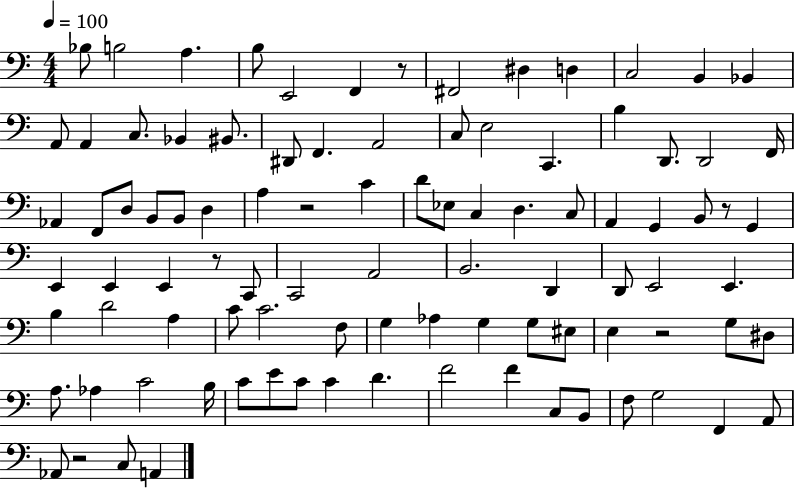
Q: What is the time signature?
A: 4/4